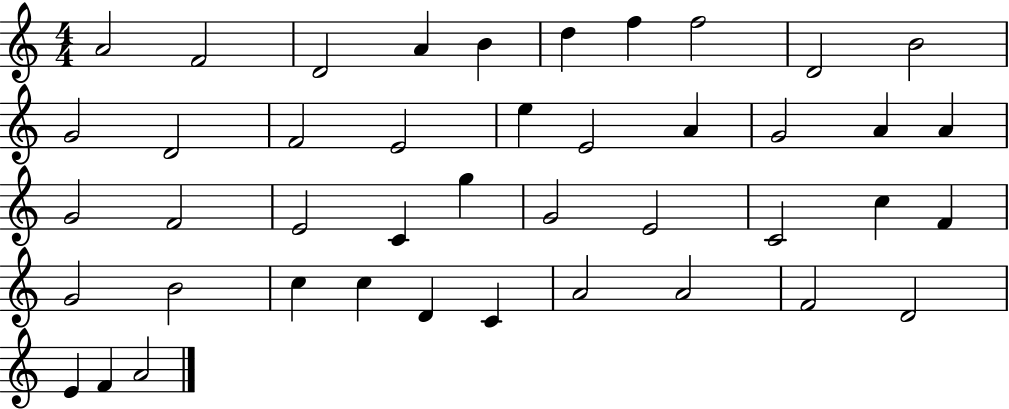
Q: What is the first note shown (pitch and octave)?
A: A4